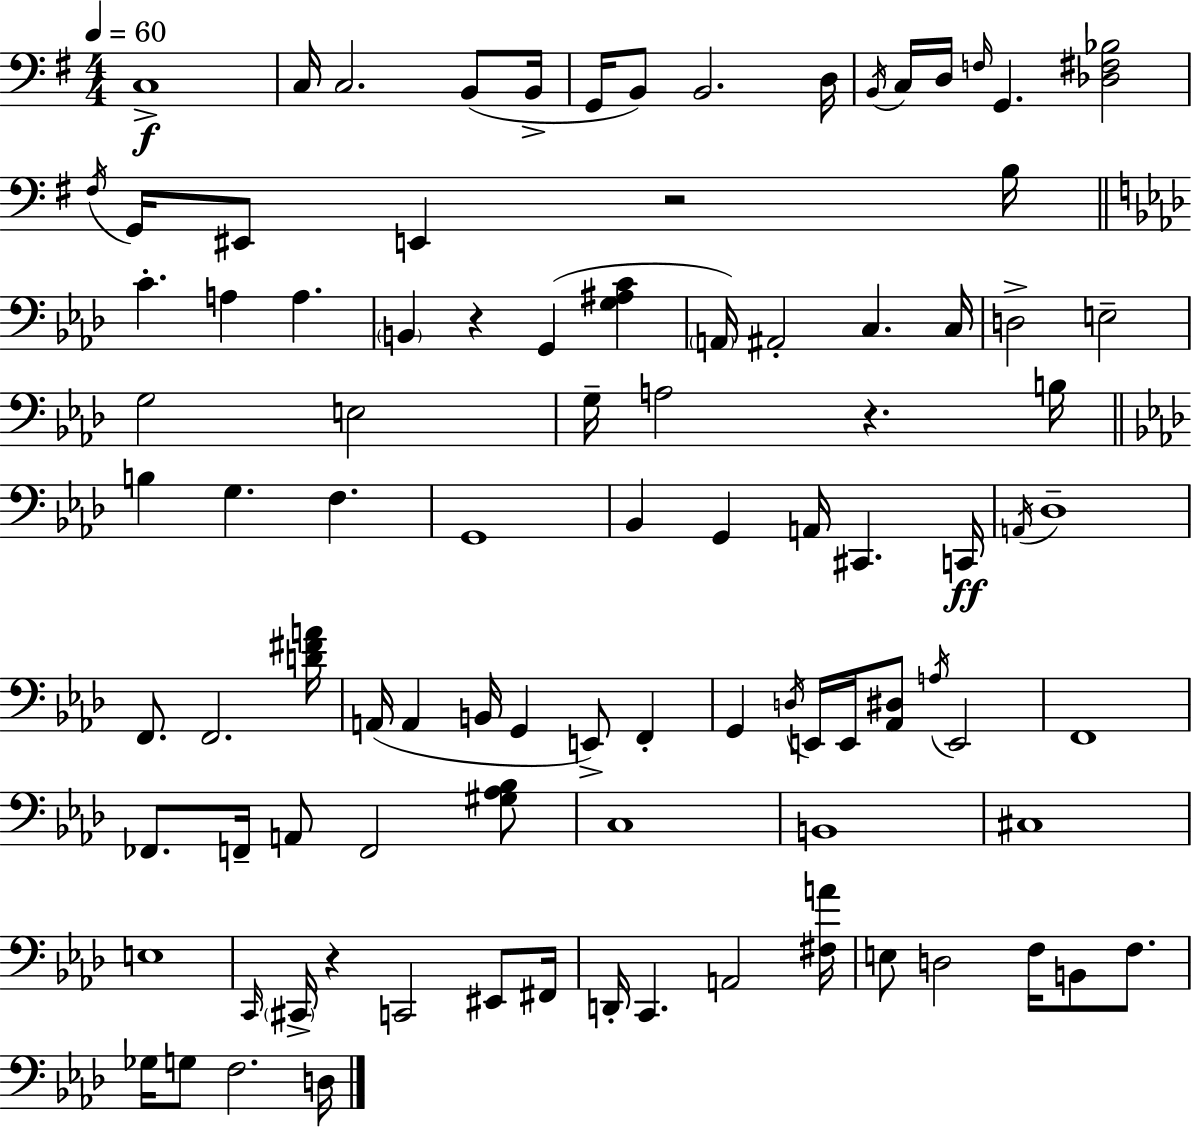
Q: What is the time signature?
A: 4/4